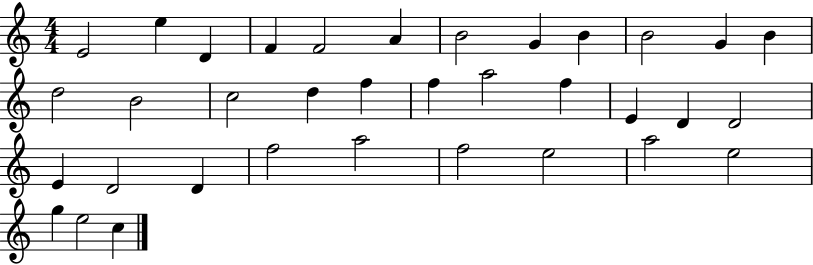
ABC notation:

X:1
T:
M:4/4
L:1/8
K:C
E4 e2 D2 | F2 F4 A2 | B4 G2 B2 | B4 G2 B2 |
d4 B4 | c4 d2 f2 | f2 a4 f2 | E2 D2 D4 |
E2 D4 D2 | f4 a4 | f4 e4 | a4 e4 |
g2 e4 c2 |]